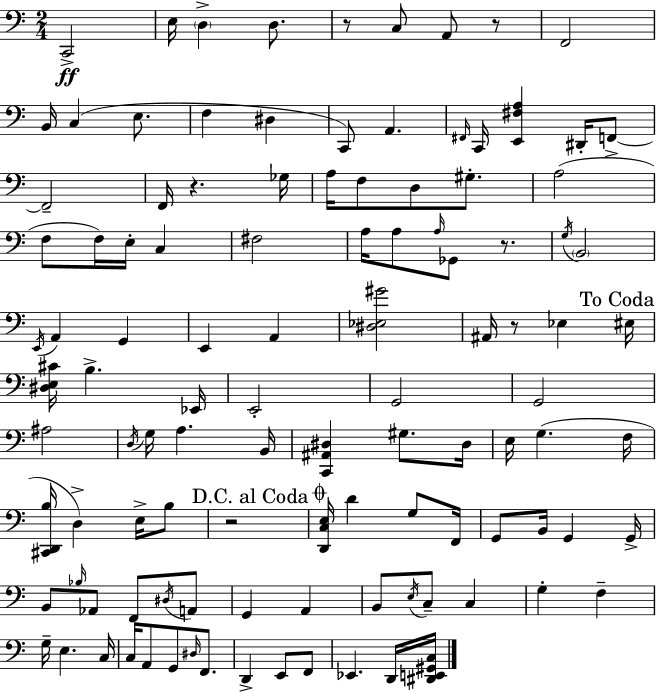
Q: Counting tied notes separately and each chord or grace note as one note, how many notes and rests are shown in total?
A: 110